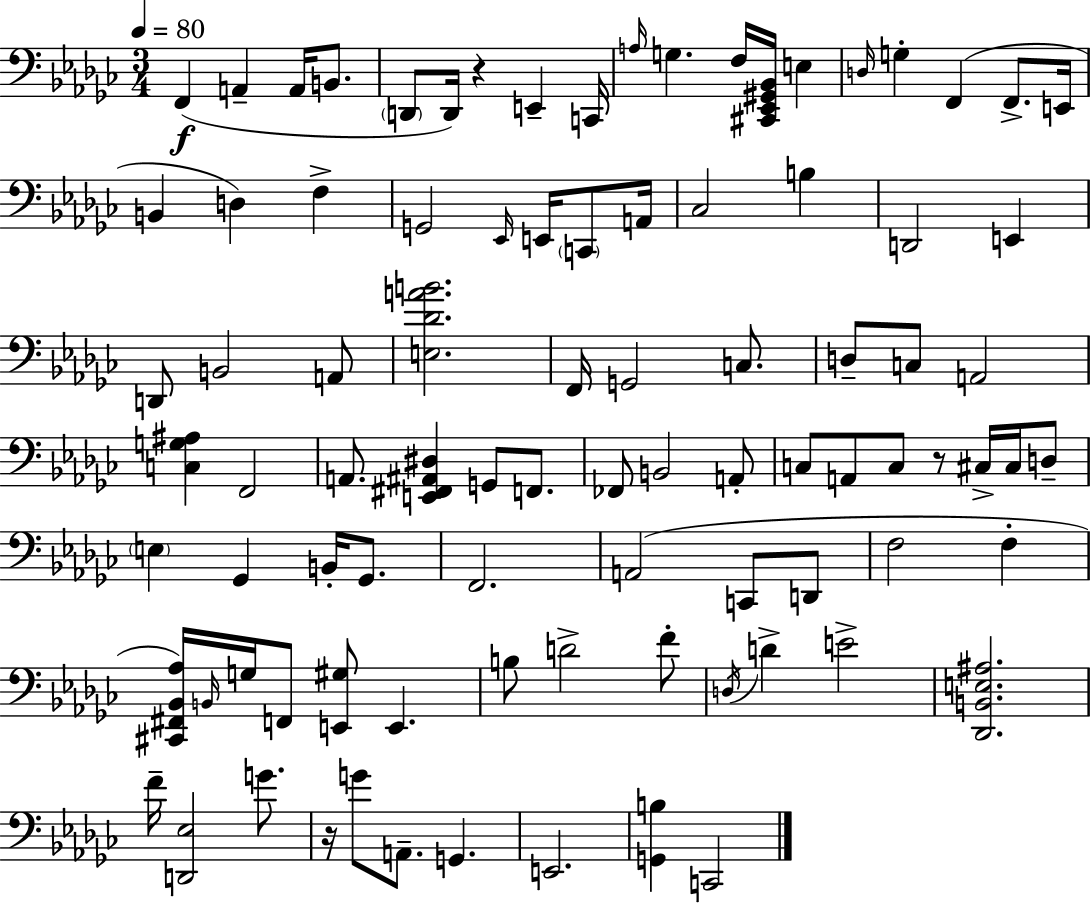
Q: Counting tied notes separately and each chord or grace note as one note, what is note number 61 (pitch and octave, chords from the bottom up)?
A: A2